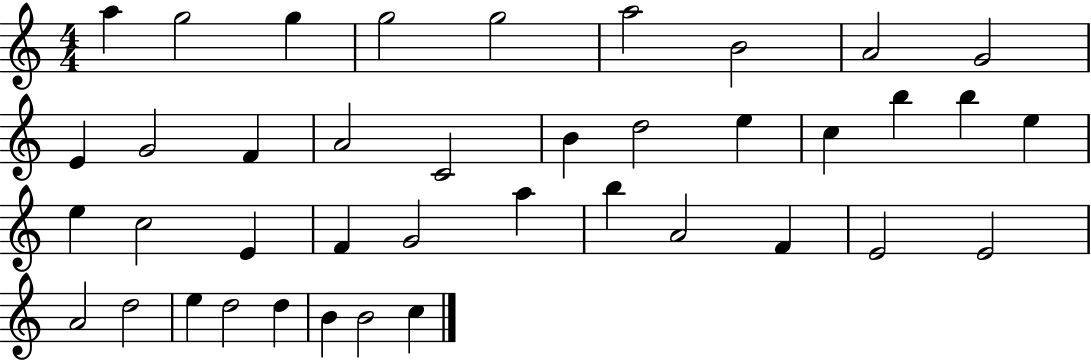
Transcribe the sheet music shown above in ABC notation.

X:1
T:
M:4/4
L:1/8
K:C
a2 g4 g2 | g4 g4 | a4 B4 | A4 G4 |
E2 G4 F2 | A4 C4 | B2 d4 e2 | c2 b2 b2 e2 |
e2 c4 E2 | F2 G4 a2 | b2 A4 F2 | E4 E4 |
A4 d4 | e2 d4 d2 | B2 B4 c2 |]